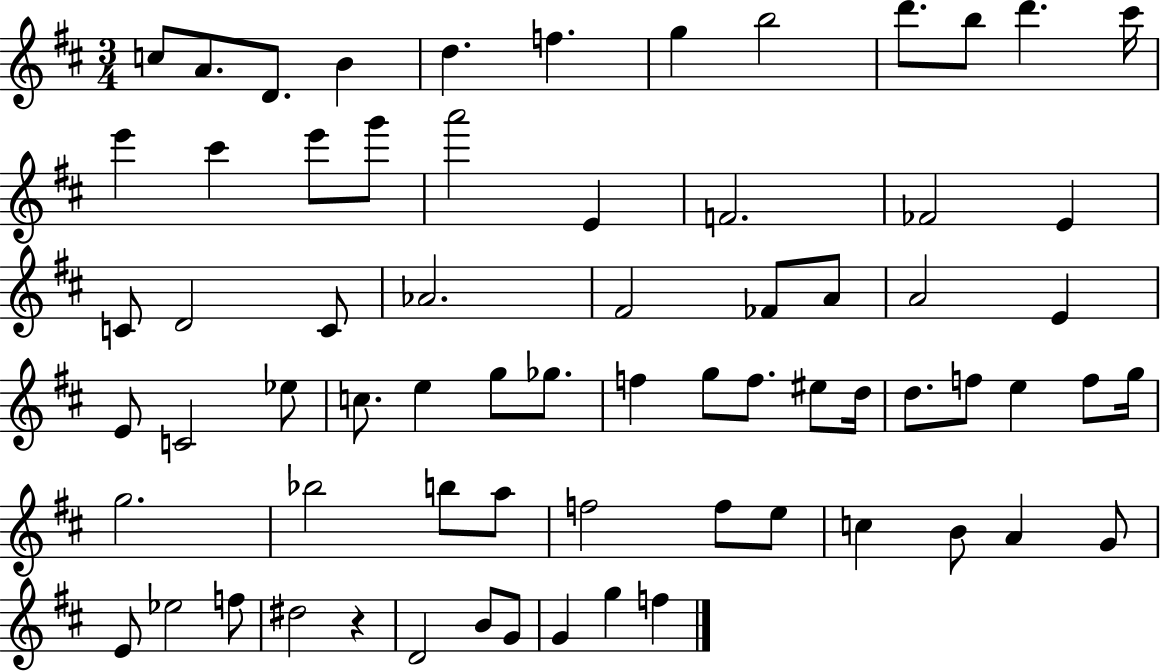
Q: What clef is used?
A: treble